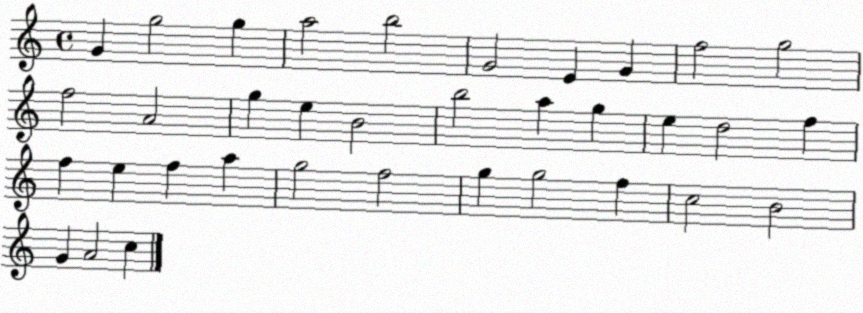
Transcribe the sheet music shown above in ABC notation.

X:1
T:
M:C
L:1/8
K:C
G2 g4 g2 | a4 b4 | G4 E2 G2 | f4 g4 |
f4 A4 | g2 e2 B4 | b4 a2 g2 | e2 d4 f2 |
f2 e2 f2 a2 | g4 f4 | g2 g4 f2 | c4 B4 |
G2 A4 c2 |]